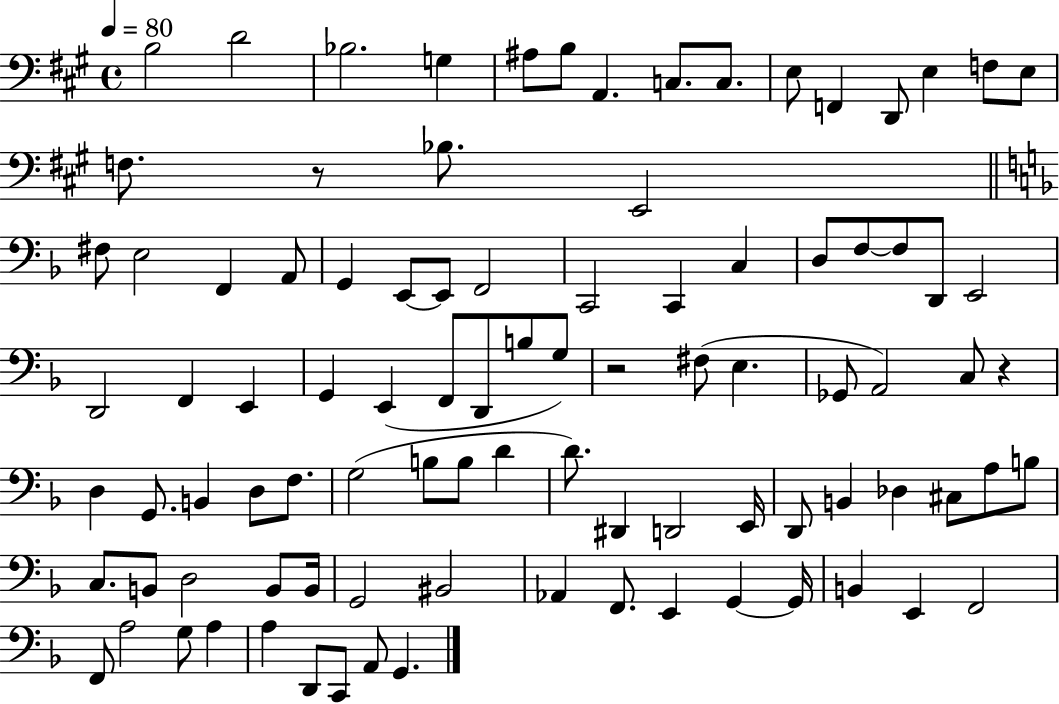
{
  \clef bass
  \time 4/4
  \defaultTimeSignature
  \key a \major
  \tempo 4 = 80
  b2 d'2 | bes2. g4 | ais8 b8 a,4. c8. c8. | e8 f,4 d,8 e4 f8 e8 | \break f8. r8 bes8. e,2 | \bar "||" \break \key d \minor fis8 e2 f,4 a,8 | g,4 e,8~ e,8 f,2 | c,2 c,4 c4 | d8 f8~ f8 d,8 e,2 | \break d,2 f,4 e,4 | g,4 e,4( f,8 d,8 b8 g8) | r2 fis8( e4. | ges,8 a,2) c8 r4 | \break d4 g,8. b,4 d8 f8. | g2( b8 b8 d'4 | d'8.) dis,4 d,2 e,16 | d,8 b,4 des4 cis8 a8 b8 | \break c8. b,8 d2 b,8 b,16 | g,2 bis,2 | aes,4 f,8. e,4 g,4~ g,16 | b,4 e,4 f,2 | \break f,8 a2 g8 a4 | a4 d,8 c,8 a,8 g,4. | \bar "|."
}